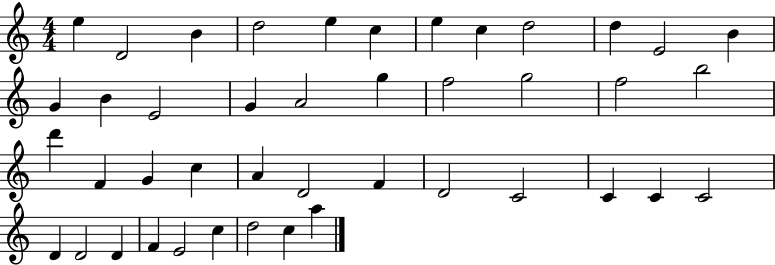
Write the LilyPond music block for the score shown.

{
  \clef treble
  \numericTimeSignature
  \time 4/4
  \key c \major
  e''4 d'2 b'4 | d''2 e''4 c''4 | e''4 c''4 d''2 | d''4 e'2 b'4 | \break g'4 b'4 e'2 | g'4 a'2 g''4 | f''2 g''2 | f''2 b''2 | \break d'''4 f'4 g'4 c''4 | a'4 d'2 f'4 | d'2 c'2 | c'4 c'4 c'2 | \break d'4 d'2 d'4 | f'4 e'2 c''4 | d''2 c''4 a''4 | \bar "|."
}